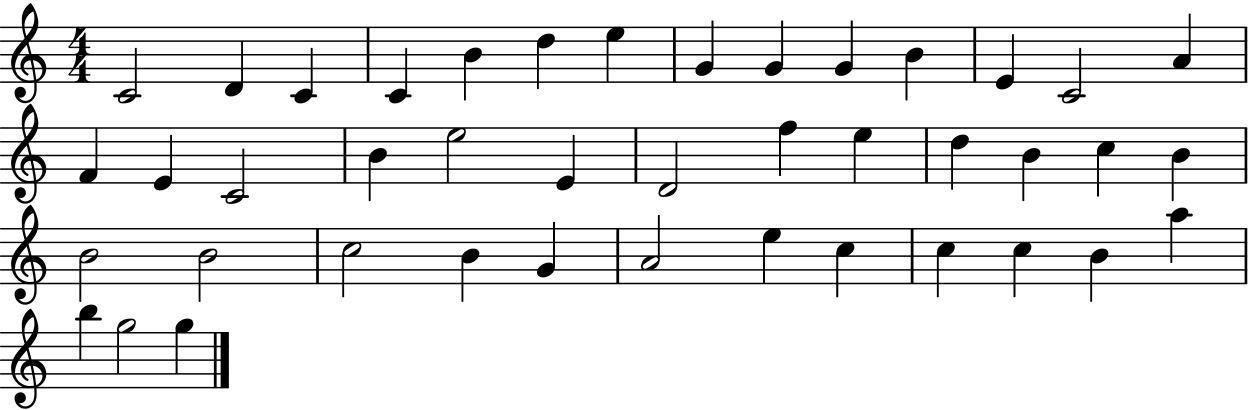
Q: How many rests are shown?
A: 0